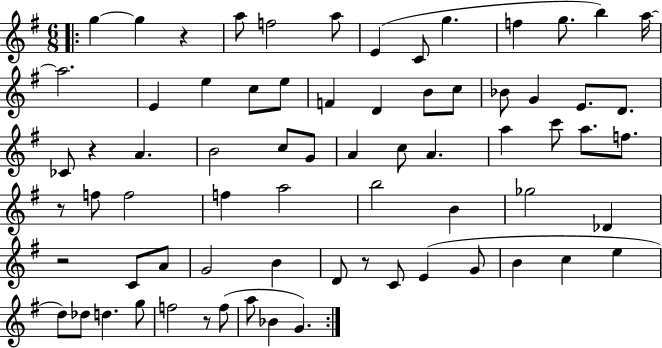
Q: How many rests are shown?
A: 6